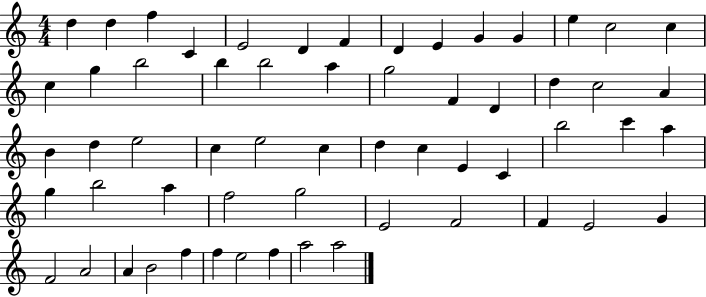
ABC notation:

X:1
T:
M:4/4
L:1/8
K:C
d2 d2 f2 C2 | E4 D2 F2 | D2 E2 G2 G2 | e2 c4 c2 |
c2 g2 b4 | b2 b4 a2 | g4 F2 D2 | d2 c4 A2 |
B2 d2 e4 | c2 e4 c2 | d2 c2 E2 C2 | b4 c'2 a2 |
g2 b4 a2 | f4 g4 | E4 F4 | F2 E4 G2 |
F4 A4 | A2 B4 f2 | f2 e4 f2 | a4 a4 |]